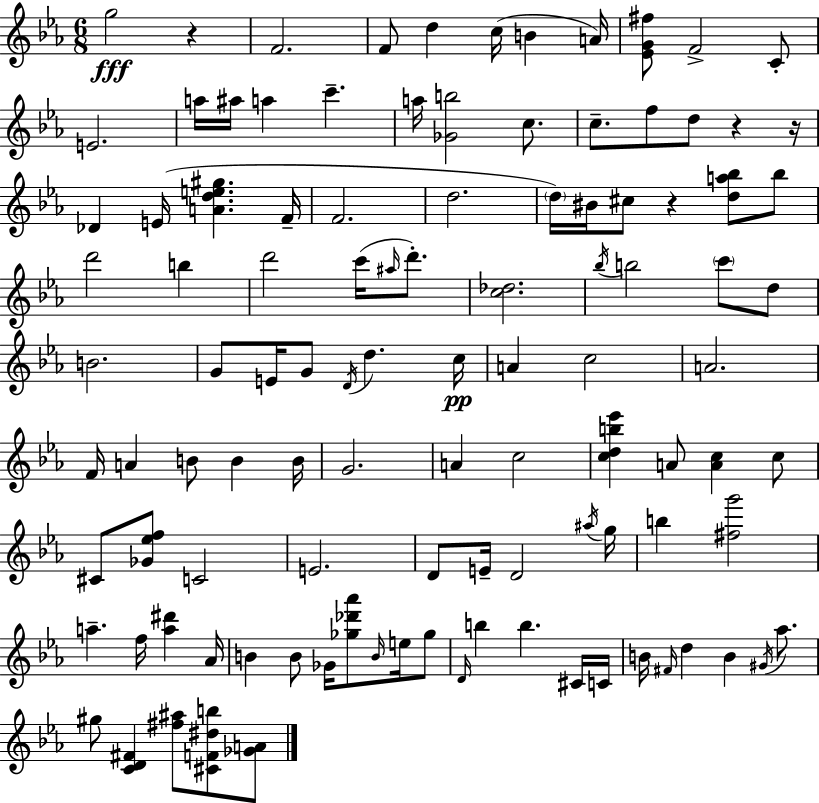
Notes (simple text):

G5/h R/q F4/h. F4/e D5/q C5/s B4/q A4/s [Eb4,G4,F#5]/e F4/h C4/e E4/h. A5/s A#5/s A5/q C6/q. A5/s [Gb4,B5]/h C5/e. C5/e. F5/e D5/e R/q R/s Db4/q E4/s [A4,D5,E5,G#5]/q. F4/s F4/h. D5/h. D5/s B#4/s C#5/e R/q [D5,A5,Bb5]/e Bb5/e D6/h B5/q D6/h C6/s {A#5/s} D6/e. [C5,Db5]/h. {Bb5/s} B5/h C6/e D5/e B4/h. G4/e E4/s G4/e {D4/s} D5/q. C5/s A4/q C5/h A4/h. F4/s A4/q B4/e B4/q B4/s G4/h. A4/q C5/h [C5,D5,B5,Eb6]/q A4/e [A4,C5]/q C5/e C#4/e [Gb4,Eb5,F5]/e C4/h E4/h. D4/e E4/s D4/h {A#5/s} G5/s B5/q [F#5,G6]/h A5/q. F5/s [A5,D#6]/q Ab4/s B4/q B4/e Gb4/s [Gb5,Db6,Ab6]/e {B4/s} E5/s Gb5/e {D4/s} B5/q B5/q. C#4/s C4/s B4/s {F#4/s} D5/q B4/q {G#4/s} Ab5/e. G#5/e [C4,D4,F#4]/q [F#5,A#5]/e [C#4,F4,D#5,B5]/e [Gb4,A4]/e